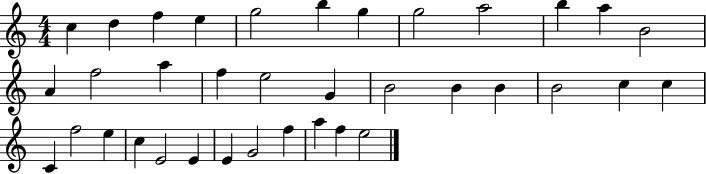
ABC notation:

X:1
T:
M:4/4
L:1/8
K:C
c2 d2 f2 e2 | g4 b2 g2 | g4 a4 | b2 a2 B4 |
A2 f4 a2 | f2 e4 G2 | B4 B2 B2 | B4 c2 c2 |
C2 f4 e2 | c2 E4 E2 | E2 G4 f2 | a2 f2 e4 |]